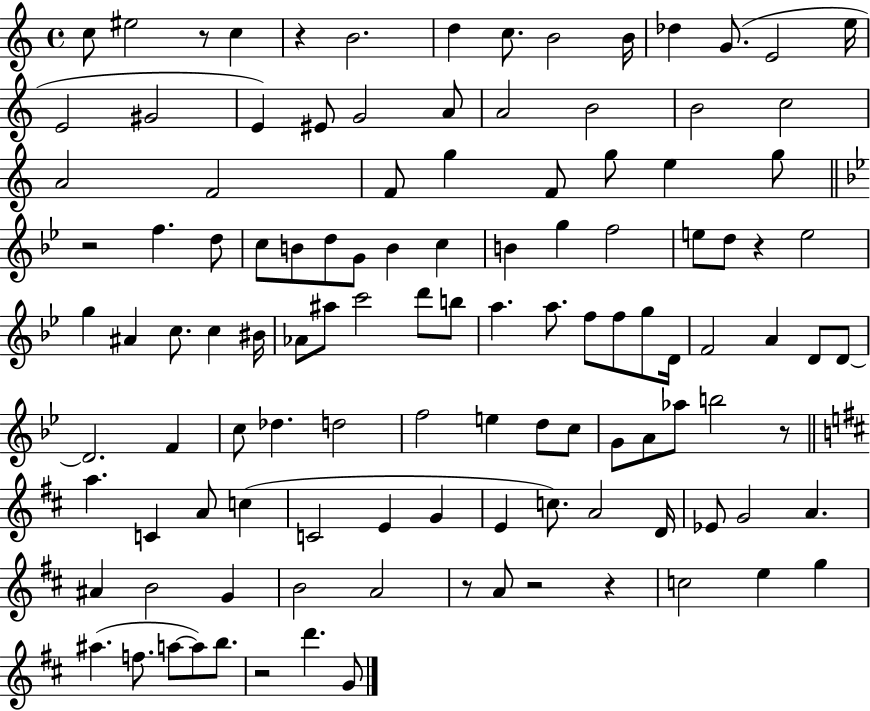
C5/e E#5/h R/e C5/q R/q B4/h. D5/q C5/e. B4/h B4/s Db5/q G4/e. E4/h E5/s E4/h G#4/h E4/q E#4/e G4/h A4/e A4/h B4/h B4/h C5/h A4/h F4/h F4/e G5/q F4/e G5/e E5/q G5/e R/h F5/q. D5/e C5/e B4/e D5/e G4/e B4/q C5/q B4/q G5/q F5/h E5/e D5/e R/q E5/h G5/q A#4/q C5/e. C5/q B#4/s Ab4/e A#5/e C6/h D6/e B5/e A5/q. A5/e. F5/e F5/e G5/e D4/s F4/h A4/q D4/e D4/e D4/h. F4/q C5/e Db5/q. D5/h F5/h E5/q D5/e C5/e G4/e A4/e Ab5/e B5/h R/e A5/q. C4/q A4/e C5/q C4/h E4/q G4/q E4/q C5/e. A4/h D4/s Eb4/e G4/h A4/q. A#4/q B4/h G4/q B4/h A4/h R/e A4/e R/h R/q C5/h E5/q G5/q A#5/q. F5/e. A5/e A5/e B5/e. R/h D6/q. G4/e